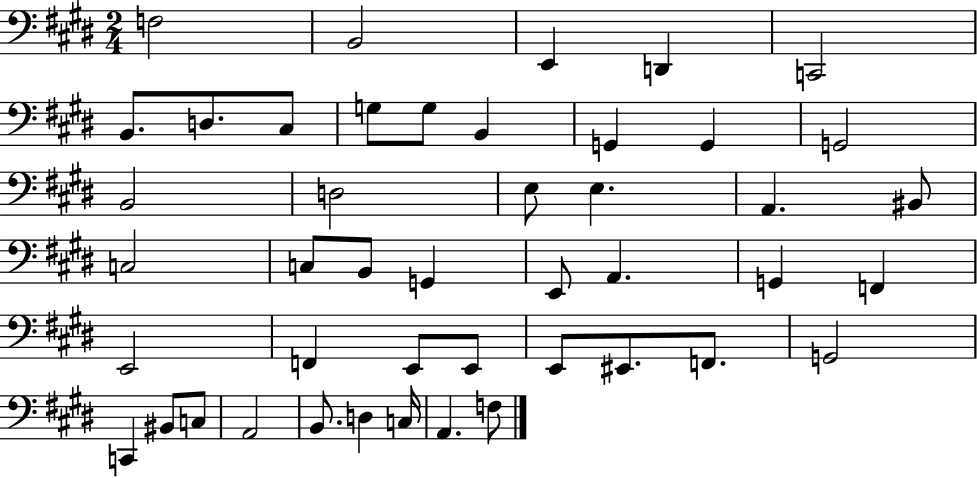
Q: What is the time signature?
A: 2/4